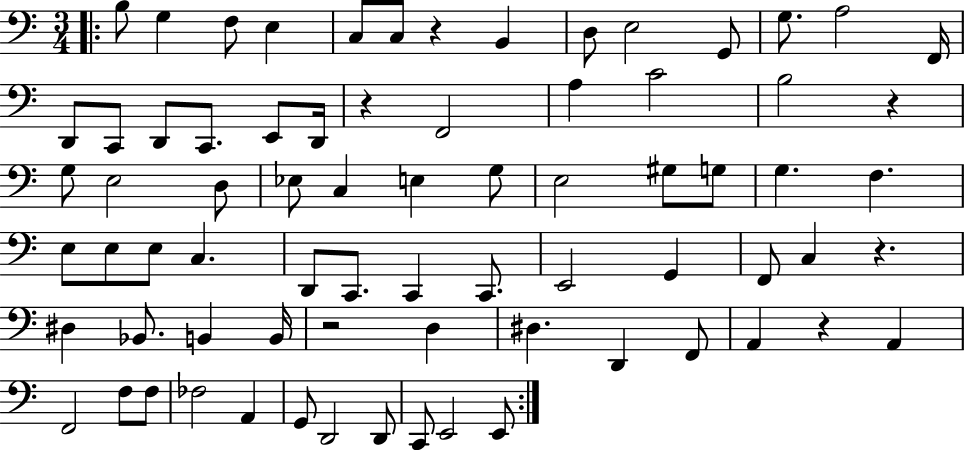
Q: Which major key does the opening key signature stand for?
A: C major